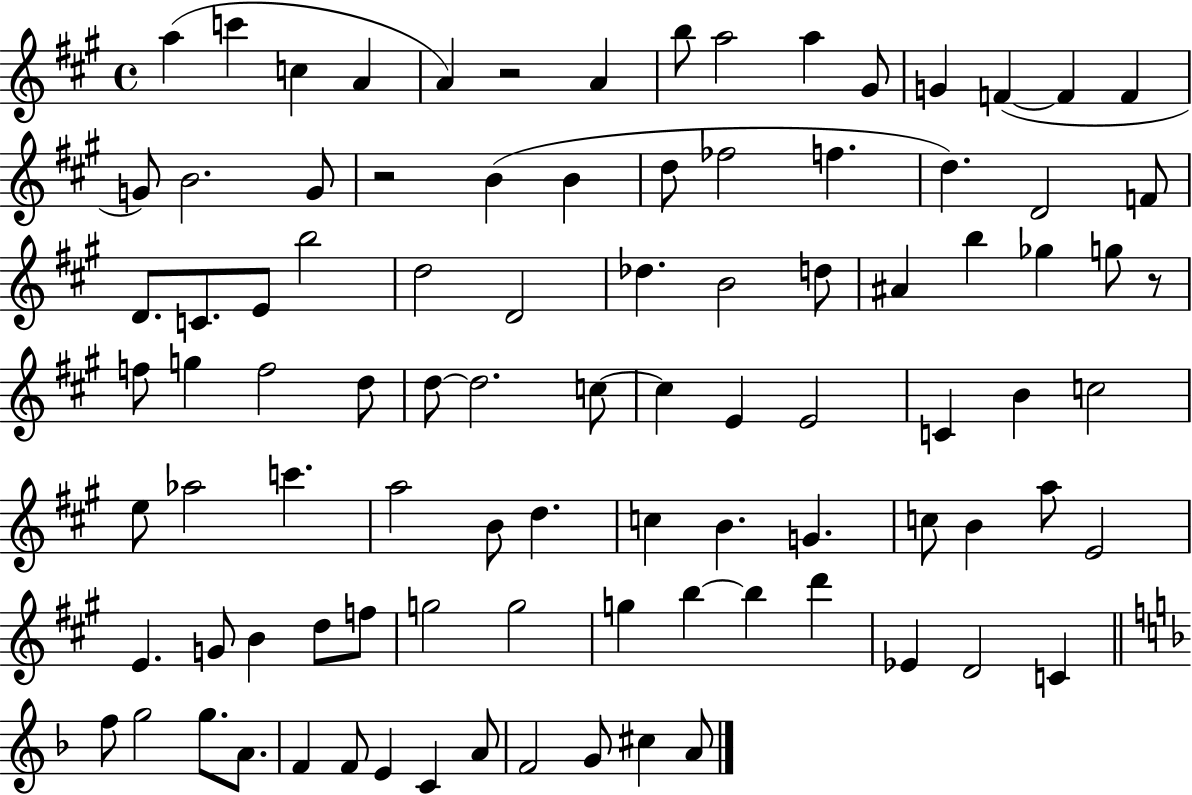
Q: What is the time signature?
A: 4/4